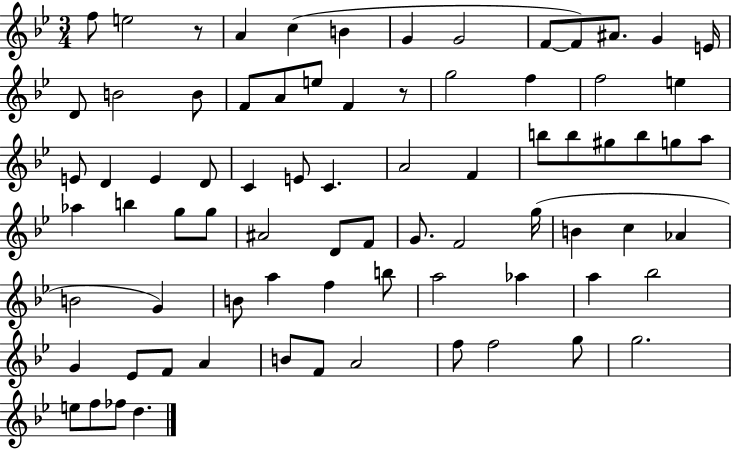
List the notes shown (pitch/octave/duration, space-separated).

F5/e E5/h R/e A4/q C5/q B4/q G4/q G4/h F4/e F4/e A#4/e. G4/q E4/s D4/e B4/h B4/e F4/e A4/e E5/e F4/q R/e G5/h F5/q F5/h E5/q E4/e D4/q E4/q D4/e C4/q E4/e C4/q. A4/h F4/q B5/e B5/e G#5/e B5/e G5/e A5/e Ab5/q B5/q G5/e G5/e A#4/h D4/e F4/e G4/e. F4/h G5/s B4/q C5/q Ab4/q B4/h G4/q B4/e A5/q F5/q B5/e A5/h Ab5/q A5/q Bb5/h G4/q Eb4/e F4/e A4/q B4/e F4/e A4/h F5/e F5/h G5/e G5/h. E5/e F5/e Fb5/e D5/q.